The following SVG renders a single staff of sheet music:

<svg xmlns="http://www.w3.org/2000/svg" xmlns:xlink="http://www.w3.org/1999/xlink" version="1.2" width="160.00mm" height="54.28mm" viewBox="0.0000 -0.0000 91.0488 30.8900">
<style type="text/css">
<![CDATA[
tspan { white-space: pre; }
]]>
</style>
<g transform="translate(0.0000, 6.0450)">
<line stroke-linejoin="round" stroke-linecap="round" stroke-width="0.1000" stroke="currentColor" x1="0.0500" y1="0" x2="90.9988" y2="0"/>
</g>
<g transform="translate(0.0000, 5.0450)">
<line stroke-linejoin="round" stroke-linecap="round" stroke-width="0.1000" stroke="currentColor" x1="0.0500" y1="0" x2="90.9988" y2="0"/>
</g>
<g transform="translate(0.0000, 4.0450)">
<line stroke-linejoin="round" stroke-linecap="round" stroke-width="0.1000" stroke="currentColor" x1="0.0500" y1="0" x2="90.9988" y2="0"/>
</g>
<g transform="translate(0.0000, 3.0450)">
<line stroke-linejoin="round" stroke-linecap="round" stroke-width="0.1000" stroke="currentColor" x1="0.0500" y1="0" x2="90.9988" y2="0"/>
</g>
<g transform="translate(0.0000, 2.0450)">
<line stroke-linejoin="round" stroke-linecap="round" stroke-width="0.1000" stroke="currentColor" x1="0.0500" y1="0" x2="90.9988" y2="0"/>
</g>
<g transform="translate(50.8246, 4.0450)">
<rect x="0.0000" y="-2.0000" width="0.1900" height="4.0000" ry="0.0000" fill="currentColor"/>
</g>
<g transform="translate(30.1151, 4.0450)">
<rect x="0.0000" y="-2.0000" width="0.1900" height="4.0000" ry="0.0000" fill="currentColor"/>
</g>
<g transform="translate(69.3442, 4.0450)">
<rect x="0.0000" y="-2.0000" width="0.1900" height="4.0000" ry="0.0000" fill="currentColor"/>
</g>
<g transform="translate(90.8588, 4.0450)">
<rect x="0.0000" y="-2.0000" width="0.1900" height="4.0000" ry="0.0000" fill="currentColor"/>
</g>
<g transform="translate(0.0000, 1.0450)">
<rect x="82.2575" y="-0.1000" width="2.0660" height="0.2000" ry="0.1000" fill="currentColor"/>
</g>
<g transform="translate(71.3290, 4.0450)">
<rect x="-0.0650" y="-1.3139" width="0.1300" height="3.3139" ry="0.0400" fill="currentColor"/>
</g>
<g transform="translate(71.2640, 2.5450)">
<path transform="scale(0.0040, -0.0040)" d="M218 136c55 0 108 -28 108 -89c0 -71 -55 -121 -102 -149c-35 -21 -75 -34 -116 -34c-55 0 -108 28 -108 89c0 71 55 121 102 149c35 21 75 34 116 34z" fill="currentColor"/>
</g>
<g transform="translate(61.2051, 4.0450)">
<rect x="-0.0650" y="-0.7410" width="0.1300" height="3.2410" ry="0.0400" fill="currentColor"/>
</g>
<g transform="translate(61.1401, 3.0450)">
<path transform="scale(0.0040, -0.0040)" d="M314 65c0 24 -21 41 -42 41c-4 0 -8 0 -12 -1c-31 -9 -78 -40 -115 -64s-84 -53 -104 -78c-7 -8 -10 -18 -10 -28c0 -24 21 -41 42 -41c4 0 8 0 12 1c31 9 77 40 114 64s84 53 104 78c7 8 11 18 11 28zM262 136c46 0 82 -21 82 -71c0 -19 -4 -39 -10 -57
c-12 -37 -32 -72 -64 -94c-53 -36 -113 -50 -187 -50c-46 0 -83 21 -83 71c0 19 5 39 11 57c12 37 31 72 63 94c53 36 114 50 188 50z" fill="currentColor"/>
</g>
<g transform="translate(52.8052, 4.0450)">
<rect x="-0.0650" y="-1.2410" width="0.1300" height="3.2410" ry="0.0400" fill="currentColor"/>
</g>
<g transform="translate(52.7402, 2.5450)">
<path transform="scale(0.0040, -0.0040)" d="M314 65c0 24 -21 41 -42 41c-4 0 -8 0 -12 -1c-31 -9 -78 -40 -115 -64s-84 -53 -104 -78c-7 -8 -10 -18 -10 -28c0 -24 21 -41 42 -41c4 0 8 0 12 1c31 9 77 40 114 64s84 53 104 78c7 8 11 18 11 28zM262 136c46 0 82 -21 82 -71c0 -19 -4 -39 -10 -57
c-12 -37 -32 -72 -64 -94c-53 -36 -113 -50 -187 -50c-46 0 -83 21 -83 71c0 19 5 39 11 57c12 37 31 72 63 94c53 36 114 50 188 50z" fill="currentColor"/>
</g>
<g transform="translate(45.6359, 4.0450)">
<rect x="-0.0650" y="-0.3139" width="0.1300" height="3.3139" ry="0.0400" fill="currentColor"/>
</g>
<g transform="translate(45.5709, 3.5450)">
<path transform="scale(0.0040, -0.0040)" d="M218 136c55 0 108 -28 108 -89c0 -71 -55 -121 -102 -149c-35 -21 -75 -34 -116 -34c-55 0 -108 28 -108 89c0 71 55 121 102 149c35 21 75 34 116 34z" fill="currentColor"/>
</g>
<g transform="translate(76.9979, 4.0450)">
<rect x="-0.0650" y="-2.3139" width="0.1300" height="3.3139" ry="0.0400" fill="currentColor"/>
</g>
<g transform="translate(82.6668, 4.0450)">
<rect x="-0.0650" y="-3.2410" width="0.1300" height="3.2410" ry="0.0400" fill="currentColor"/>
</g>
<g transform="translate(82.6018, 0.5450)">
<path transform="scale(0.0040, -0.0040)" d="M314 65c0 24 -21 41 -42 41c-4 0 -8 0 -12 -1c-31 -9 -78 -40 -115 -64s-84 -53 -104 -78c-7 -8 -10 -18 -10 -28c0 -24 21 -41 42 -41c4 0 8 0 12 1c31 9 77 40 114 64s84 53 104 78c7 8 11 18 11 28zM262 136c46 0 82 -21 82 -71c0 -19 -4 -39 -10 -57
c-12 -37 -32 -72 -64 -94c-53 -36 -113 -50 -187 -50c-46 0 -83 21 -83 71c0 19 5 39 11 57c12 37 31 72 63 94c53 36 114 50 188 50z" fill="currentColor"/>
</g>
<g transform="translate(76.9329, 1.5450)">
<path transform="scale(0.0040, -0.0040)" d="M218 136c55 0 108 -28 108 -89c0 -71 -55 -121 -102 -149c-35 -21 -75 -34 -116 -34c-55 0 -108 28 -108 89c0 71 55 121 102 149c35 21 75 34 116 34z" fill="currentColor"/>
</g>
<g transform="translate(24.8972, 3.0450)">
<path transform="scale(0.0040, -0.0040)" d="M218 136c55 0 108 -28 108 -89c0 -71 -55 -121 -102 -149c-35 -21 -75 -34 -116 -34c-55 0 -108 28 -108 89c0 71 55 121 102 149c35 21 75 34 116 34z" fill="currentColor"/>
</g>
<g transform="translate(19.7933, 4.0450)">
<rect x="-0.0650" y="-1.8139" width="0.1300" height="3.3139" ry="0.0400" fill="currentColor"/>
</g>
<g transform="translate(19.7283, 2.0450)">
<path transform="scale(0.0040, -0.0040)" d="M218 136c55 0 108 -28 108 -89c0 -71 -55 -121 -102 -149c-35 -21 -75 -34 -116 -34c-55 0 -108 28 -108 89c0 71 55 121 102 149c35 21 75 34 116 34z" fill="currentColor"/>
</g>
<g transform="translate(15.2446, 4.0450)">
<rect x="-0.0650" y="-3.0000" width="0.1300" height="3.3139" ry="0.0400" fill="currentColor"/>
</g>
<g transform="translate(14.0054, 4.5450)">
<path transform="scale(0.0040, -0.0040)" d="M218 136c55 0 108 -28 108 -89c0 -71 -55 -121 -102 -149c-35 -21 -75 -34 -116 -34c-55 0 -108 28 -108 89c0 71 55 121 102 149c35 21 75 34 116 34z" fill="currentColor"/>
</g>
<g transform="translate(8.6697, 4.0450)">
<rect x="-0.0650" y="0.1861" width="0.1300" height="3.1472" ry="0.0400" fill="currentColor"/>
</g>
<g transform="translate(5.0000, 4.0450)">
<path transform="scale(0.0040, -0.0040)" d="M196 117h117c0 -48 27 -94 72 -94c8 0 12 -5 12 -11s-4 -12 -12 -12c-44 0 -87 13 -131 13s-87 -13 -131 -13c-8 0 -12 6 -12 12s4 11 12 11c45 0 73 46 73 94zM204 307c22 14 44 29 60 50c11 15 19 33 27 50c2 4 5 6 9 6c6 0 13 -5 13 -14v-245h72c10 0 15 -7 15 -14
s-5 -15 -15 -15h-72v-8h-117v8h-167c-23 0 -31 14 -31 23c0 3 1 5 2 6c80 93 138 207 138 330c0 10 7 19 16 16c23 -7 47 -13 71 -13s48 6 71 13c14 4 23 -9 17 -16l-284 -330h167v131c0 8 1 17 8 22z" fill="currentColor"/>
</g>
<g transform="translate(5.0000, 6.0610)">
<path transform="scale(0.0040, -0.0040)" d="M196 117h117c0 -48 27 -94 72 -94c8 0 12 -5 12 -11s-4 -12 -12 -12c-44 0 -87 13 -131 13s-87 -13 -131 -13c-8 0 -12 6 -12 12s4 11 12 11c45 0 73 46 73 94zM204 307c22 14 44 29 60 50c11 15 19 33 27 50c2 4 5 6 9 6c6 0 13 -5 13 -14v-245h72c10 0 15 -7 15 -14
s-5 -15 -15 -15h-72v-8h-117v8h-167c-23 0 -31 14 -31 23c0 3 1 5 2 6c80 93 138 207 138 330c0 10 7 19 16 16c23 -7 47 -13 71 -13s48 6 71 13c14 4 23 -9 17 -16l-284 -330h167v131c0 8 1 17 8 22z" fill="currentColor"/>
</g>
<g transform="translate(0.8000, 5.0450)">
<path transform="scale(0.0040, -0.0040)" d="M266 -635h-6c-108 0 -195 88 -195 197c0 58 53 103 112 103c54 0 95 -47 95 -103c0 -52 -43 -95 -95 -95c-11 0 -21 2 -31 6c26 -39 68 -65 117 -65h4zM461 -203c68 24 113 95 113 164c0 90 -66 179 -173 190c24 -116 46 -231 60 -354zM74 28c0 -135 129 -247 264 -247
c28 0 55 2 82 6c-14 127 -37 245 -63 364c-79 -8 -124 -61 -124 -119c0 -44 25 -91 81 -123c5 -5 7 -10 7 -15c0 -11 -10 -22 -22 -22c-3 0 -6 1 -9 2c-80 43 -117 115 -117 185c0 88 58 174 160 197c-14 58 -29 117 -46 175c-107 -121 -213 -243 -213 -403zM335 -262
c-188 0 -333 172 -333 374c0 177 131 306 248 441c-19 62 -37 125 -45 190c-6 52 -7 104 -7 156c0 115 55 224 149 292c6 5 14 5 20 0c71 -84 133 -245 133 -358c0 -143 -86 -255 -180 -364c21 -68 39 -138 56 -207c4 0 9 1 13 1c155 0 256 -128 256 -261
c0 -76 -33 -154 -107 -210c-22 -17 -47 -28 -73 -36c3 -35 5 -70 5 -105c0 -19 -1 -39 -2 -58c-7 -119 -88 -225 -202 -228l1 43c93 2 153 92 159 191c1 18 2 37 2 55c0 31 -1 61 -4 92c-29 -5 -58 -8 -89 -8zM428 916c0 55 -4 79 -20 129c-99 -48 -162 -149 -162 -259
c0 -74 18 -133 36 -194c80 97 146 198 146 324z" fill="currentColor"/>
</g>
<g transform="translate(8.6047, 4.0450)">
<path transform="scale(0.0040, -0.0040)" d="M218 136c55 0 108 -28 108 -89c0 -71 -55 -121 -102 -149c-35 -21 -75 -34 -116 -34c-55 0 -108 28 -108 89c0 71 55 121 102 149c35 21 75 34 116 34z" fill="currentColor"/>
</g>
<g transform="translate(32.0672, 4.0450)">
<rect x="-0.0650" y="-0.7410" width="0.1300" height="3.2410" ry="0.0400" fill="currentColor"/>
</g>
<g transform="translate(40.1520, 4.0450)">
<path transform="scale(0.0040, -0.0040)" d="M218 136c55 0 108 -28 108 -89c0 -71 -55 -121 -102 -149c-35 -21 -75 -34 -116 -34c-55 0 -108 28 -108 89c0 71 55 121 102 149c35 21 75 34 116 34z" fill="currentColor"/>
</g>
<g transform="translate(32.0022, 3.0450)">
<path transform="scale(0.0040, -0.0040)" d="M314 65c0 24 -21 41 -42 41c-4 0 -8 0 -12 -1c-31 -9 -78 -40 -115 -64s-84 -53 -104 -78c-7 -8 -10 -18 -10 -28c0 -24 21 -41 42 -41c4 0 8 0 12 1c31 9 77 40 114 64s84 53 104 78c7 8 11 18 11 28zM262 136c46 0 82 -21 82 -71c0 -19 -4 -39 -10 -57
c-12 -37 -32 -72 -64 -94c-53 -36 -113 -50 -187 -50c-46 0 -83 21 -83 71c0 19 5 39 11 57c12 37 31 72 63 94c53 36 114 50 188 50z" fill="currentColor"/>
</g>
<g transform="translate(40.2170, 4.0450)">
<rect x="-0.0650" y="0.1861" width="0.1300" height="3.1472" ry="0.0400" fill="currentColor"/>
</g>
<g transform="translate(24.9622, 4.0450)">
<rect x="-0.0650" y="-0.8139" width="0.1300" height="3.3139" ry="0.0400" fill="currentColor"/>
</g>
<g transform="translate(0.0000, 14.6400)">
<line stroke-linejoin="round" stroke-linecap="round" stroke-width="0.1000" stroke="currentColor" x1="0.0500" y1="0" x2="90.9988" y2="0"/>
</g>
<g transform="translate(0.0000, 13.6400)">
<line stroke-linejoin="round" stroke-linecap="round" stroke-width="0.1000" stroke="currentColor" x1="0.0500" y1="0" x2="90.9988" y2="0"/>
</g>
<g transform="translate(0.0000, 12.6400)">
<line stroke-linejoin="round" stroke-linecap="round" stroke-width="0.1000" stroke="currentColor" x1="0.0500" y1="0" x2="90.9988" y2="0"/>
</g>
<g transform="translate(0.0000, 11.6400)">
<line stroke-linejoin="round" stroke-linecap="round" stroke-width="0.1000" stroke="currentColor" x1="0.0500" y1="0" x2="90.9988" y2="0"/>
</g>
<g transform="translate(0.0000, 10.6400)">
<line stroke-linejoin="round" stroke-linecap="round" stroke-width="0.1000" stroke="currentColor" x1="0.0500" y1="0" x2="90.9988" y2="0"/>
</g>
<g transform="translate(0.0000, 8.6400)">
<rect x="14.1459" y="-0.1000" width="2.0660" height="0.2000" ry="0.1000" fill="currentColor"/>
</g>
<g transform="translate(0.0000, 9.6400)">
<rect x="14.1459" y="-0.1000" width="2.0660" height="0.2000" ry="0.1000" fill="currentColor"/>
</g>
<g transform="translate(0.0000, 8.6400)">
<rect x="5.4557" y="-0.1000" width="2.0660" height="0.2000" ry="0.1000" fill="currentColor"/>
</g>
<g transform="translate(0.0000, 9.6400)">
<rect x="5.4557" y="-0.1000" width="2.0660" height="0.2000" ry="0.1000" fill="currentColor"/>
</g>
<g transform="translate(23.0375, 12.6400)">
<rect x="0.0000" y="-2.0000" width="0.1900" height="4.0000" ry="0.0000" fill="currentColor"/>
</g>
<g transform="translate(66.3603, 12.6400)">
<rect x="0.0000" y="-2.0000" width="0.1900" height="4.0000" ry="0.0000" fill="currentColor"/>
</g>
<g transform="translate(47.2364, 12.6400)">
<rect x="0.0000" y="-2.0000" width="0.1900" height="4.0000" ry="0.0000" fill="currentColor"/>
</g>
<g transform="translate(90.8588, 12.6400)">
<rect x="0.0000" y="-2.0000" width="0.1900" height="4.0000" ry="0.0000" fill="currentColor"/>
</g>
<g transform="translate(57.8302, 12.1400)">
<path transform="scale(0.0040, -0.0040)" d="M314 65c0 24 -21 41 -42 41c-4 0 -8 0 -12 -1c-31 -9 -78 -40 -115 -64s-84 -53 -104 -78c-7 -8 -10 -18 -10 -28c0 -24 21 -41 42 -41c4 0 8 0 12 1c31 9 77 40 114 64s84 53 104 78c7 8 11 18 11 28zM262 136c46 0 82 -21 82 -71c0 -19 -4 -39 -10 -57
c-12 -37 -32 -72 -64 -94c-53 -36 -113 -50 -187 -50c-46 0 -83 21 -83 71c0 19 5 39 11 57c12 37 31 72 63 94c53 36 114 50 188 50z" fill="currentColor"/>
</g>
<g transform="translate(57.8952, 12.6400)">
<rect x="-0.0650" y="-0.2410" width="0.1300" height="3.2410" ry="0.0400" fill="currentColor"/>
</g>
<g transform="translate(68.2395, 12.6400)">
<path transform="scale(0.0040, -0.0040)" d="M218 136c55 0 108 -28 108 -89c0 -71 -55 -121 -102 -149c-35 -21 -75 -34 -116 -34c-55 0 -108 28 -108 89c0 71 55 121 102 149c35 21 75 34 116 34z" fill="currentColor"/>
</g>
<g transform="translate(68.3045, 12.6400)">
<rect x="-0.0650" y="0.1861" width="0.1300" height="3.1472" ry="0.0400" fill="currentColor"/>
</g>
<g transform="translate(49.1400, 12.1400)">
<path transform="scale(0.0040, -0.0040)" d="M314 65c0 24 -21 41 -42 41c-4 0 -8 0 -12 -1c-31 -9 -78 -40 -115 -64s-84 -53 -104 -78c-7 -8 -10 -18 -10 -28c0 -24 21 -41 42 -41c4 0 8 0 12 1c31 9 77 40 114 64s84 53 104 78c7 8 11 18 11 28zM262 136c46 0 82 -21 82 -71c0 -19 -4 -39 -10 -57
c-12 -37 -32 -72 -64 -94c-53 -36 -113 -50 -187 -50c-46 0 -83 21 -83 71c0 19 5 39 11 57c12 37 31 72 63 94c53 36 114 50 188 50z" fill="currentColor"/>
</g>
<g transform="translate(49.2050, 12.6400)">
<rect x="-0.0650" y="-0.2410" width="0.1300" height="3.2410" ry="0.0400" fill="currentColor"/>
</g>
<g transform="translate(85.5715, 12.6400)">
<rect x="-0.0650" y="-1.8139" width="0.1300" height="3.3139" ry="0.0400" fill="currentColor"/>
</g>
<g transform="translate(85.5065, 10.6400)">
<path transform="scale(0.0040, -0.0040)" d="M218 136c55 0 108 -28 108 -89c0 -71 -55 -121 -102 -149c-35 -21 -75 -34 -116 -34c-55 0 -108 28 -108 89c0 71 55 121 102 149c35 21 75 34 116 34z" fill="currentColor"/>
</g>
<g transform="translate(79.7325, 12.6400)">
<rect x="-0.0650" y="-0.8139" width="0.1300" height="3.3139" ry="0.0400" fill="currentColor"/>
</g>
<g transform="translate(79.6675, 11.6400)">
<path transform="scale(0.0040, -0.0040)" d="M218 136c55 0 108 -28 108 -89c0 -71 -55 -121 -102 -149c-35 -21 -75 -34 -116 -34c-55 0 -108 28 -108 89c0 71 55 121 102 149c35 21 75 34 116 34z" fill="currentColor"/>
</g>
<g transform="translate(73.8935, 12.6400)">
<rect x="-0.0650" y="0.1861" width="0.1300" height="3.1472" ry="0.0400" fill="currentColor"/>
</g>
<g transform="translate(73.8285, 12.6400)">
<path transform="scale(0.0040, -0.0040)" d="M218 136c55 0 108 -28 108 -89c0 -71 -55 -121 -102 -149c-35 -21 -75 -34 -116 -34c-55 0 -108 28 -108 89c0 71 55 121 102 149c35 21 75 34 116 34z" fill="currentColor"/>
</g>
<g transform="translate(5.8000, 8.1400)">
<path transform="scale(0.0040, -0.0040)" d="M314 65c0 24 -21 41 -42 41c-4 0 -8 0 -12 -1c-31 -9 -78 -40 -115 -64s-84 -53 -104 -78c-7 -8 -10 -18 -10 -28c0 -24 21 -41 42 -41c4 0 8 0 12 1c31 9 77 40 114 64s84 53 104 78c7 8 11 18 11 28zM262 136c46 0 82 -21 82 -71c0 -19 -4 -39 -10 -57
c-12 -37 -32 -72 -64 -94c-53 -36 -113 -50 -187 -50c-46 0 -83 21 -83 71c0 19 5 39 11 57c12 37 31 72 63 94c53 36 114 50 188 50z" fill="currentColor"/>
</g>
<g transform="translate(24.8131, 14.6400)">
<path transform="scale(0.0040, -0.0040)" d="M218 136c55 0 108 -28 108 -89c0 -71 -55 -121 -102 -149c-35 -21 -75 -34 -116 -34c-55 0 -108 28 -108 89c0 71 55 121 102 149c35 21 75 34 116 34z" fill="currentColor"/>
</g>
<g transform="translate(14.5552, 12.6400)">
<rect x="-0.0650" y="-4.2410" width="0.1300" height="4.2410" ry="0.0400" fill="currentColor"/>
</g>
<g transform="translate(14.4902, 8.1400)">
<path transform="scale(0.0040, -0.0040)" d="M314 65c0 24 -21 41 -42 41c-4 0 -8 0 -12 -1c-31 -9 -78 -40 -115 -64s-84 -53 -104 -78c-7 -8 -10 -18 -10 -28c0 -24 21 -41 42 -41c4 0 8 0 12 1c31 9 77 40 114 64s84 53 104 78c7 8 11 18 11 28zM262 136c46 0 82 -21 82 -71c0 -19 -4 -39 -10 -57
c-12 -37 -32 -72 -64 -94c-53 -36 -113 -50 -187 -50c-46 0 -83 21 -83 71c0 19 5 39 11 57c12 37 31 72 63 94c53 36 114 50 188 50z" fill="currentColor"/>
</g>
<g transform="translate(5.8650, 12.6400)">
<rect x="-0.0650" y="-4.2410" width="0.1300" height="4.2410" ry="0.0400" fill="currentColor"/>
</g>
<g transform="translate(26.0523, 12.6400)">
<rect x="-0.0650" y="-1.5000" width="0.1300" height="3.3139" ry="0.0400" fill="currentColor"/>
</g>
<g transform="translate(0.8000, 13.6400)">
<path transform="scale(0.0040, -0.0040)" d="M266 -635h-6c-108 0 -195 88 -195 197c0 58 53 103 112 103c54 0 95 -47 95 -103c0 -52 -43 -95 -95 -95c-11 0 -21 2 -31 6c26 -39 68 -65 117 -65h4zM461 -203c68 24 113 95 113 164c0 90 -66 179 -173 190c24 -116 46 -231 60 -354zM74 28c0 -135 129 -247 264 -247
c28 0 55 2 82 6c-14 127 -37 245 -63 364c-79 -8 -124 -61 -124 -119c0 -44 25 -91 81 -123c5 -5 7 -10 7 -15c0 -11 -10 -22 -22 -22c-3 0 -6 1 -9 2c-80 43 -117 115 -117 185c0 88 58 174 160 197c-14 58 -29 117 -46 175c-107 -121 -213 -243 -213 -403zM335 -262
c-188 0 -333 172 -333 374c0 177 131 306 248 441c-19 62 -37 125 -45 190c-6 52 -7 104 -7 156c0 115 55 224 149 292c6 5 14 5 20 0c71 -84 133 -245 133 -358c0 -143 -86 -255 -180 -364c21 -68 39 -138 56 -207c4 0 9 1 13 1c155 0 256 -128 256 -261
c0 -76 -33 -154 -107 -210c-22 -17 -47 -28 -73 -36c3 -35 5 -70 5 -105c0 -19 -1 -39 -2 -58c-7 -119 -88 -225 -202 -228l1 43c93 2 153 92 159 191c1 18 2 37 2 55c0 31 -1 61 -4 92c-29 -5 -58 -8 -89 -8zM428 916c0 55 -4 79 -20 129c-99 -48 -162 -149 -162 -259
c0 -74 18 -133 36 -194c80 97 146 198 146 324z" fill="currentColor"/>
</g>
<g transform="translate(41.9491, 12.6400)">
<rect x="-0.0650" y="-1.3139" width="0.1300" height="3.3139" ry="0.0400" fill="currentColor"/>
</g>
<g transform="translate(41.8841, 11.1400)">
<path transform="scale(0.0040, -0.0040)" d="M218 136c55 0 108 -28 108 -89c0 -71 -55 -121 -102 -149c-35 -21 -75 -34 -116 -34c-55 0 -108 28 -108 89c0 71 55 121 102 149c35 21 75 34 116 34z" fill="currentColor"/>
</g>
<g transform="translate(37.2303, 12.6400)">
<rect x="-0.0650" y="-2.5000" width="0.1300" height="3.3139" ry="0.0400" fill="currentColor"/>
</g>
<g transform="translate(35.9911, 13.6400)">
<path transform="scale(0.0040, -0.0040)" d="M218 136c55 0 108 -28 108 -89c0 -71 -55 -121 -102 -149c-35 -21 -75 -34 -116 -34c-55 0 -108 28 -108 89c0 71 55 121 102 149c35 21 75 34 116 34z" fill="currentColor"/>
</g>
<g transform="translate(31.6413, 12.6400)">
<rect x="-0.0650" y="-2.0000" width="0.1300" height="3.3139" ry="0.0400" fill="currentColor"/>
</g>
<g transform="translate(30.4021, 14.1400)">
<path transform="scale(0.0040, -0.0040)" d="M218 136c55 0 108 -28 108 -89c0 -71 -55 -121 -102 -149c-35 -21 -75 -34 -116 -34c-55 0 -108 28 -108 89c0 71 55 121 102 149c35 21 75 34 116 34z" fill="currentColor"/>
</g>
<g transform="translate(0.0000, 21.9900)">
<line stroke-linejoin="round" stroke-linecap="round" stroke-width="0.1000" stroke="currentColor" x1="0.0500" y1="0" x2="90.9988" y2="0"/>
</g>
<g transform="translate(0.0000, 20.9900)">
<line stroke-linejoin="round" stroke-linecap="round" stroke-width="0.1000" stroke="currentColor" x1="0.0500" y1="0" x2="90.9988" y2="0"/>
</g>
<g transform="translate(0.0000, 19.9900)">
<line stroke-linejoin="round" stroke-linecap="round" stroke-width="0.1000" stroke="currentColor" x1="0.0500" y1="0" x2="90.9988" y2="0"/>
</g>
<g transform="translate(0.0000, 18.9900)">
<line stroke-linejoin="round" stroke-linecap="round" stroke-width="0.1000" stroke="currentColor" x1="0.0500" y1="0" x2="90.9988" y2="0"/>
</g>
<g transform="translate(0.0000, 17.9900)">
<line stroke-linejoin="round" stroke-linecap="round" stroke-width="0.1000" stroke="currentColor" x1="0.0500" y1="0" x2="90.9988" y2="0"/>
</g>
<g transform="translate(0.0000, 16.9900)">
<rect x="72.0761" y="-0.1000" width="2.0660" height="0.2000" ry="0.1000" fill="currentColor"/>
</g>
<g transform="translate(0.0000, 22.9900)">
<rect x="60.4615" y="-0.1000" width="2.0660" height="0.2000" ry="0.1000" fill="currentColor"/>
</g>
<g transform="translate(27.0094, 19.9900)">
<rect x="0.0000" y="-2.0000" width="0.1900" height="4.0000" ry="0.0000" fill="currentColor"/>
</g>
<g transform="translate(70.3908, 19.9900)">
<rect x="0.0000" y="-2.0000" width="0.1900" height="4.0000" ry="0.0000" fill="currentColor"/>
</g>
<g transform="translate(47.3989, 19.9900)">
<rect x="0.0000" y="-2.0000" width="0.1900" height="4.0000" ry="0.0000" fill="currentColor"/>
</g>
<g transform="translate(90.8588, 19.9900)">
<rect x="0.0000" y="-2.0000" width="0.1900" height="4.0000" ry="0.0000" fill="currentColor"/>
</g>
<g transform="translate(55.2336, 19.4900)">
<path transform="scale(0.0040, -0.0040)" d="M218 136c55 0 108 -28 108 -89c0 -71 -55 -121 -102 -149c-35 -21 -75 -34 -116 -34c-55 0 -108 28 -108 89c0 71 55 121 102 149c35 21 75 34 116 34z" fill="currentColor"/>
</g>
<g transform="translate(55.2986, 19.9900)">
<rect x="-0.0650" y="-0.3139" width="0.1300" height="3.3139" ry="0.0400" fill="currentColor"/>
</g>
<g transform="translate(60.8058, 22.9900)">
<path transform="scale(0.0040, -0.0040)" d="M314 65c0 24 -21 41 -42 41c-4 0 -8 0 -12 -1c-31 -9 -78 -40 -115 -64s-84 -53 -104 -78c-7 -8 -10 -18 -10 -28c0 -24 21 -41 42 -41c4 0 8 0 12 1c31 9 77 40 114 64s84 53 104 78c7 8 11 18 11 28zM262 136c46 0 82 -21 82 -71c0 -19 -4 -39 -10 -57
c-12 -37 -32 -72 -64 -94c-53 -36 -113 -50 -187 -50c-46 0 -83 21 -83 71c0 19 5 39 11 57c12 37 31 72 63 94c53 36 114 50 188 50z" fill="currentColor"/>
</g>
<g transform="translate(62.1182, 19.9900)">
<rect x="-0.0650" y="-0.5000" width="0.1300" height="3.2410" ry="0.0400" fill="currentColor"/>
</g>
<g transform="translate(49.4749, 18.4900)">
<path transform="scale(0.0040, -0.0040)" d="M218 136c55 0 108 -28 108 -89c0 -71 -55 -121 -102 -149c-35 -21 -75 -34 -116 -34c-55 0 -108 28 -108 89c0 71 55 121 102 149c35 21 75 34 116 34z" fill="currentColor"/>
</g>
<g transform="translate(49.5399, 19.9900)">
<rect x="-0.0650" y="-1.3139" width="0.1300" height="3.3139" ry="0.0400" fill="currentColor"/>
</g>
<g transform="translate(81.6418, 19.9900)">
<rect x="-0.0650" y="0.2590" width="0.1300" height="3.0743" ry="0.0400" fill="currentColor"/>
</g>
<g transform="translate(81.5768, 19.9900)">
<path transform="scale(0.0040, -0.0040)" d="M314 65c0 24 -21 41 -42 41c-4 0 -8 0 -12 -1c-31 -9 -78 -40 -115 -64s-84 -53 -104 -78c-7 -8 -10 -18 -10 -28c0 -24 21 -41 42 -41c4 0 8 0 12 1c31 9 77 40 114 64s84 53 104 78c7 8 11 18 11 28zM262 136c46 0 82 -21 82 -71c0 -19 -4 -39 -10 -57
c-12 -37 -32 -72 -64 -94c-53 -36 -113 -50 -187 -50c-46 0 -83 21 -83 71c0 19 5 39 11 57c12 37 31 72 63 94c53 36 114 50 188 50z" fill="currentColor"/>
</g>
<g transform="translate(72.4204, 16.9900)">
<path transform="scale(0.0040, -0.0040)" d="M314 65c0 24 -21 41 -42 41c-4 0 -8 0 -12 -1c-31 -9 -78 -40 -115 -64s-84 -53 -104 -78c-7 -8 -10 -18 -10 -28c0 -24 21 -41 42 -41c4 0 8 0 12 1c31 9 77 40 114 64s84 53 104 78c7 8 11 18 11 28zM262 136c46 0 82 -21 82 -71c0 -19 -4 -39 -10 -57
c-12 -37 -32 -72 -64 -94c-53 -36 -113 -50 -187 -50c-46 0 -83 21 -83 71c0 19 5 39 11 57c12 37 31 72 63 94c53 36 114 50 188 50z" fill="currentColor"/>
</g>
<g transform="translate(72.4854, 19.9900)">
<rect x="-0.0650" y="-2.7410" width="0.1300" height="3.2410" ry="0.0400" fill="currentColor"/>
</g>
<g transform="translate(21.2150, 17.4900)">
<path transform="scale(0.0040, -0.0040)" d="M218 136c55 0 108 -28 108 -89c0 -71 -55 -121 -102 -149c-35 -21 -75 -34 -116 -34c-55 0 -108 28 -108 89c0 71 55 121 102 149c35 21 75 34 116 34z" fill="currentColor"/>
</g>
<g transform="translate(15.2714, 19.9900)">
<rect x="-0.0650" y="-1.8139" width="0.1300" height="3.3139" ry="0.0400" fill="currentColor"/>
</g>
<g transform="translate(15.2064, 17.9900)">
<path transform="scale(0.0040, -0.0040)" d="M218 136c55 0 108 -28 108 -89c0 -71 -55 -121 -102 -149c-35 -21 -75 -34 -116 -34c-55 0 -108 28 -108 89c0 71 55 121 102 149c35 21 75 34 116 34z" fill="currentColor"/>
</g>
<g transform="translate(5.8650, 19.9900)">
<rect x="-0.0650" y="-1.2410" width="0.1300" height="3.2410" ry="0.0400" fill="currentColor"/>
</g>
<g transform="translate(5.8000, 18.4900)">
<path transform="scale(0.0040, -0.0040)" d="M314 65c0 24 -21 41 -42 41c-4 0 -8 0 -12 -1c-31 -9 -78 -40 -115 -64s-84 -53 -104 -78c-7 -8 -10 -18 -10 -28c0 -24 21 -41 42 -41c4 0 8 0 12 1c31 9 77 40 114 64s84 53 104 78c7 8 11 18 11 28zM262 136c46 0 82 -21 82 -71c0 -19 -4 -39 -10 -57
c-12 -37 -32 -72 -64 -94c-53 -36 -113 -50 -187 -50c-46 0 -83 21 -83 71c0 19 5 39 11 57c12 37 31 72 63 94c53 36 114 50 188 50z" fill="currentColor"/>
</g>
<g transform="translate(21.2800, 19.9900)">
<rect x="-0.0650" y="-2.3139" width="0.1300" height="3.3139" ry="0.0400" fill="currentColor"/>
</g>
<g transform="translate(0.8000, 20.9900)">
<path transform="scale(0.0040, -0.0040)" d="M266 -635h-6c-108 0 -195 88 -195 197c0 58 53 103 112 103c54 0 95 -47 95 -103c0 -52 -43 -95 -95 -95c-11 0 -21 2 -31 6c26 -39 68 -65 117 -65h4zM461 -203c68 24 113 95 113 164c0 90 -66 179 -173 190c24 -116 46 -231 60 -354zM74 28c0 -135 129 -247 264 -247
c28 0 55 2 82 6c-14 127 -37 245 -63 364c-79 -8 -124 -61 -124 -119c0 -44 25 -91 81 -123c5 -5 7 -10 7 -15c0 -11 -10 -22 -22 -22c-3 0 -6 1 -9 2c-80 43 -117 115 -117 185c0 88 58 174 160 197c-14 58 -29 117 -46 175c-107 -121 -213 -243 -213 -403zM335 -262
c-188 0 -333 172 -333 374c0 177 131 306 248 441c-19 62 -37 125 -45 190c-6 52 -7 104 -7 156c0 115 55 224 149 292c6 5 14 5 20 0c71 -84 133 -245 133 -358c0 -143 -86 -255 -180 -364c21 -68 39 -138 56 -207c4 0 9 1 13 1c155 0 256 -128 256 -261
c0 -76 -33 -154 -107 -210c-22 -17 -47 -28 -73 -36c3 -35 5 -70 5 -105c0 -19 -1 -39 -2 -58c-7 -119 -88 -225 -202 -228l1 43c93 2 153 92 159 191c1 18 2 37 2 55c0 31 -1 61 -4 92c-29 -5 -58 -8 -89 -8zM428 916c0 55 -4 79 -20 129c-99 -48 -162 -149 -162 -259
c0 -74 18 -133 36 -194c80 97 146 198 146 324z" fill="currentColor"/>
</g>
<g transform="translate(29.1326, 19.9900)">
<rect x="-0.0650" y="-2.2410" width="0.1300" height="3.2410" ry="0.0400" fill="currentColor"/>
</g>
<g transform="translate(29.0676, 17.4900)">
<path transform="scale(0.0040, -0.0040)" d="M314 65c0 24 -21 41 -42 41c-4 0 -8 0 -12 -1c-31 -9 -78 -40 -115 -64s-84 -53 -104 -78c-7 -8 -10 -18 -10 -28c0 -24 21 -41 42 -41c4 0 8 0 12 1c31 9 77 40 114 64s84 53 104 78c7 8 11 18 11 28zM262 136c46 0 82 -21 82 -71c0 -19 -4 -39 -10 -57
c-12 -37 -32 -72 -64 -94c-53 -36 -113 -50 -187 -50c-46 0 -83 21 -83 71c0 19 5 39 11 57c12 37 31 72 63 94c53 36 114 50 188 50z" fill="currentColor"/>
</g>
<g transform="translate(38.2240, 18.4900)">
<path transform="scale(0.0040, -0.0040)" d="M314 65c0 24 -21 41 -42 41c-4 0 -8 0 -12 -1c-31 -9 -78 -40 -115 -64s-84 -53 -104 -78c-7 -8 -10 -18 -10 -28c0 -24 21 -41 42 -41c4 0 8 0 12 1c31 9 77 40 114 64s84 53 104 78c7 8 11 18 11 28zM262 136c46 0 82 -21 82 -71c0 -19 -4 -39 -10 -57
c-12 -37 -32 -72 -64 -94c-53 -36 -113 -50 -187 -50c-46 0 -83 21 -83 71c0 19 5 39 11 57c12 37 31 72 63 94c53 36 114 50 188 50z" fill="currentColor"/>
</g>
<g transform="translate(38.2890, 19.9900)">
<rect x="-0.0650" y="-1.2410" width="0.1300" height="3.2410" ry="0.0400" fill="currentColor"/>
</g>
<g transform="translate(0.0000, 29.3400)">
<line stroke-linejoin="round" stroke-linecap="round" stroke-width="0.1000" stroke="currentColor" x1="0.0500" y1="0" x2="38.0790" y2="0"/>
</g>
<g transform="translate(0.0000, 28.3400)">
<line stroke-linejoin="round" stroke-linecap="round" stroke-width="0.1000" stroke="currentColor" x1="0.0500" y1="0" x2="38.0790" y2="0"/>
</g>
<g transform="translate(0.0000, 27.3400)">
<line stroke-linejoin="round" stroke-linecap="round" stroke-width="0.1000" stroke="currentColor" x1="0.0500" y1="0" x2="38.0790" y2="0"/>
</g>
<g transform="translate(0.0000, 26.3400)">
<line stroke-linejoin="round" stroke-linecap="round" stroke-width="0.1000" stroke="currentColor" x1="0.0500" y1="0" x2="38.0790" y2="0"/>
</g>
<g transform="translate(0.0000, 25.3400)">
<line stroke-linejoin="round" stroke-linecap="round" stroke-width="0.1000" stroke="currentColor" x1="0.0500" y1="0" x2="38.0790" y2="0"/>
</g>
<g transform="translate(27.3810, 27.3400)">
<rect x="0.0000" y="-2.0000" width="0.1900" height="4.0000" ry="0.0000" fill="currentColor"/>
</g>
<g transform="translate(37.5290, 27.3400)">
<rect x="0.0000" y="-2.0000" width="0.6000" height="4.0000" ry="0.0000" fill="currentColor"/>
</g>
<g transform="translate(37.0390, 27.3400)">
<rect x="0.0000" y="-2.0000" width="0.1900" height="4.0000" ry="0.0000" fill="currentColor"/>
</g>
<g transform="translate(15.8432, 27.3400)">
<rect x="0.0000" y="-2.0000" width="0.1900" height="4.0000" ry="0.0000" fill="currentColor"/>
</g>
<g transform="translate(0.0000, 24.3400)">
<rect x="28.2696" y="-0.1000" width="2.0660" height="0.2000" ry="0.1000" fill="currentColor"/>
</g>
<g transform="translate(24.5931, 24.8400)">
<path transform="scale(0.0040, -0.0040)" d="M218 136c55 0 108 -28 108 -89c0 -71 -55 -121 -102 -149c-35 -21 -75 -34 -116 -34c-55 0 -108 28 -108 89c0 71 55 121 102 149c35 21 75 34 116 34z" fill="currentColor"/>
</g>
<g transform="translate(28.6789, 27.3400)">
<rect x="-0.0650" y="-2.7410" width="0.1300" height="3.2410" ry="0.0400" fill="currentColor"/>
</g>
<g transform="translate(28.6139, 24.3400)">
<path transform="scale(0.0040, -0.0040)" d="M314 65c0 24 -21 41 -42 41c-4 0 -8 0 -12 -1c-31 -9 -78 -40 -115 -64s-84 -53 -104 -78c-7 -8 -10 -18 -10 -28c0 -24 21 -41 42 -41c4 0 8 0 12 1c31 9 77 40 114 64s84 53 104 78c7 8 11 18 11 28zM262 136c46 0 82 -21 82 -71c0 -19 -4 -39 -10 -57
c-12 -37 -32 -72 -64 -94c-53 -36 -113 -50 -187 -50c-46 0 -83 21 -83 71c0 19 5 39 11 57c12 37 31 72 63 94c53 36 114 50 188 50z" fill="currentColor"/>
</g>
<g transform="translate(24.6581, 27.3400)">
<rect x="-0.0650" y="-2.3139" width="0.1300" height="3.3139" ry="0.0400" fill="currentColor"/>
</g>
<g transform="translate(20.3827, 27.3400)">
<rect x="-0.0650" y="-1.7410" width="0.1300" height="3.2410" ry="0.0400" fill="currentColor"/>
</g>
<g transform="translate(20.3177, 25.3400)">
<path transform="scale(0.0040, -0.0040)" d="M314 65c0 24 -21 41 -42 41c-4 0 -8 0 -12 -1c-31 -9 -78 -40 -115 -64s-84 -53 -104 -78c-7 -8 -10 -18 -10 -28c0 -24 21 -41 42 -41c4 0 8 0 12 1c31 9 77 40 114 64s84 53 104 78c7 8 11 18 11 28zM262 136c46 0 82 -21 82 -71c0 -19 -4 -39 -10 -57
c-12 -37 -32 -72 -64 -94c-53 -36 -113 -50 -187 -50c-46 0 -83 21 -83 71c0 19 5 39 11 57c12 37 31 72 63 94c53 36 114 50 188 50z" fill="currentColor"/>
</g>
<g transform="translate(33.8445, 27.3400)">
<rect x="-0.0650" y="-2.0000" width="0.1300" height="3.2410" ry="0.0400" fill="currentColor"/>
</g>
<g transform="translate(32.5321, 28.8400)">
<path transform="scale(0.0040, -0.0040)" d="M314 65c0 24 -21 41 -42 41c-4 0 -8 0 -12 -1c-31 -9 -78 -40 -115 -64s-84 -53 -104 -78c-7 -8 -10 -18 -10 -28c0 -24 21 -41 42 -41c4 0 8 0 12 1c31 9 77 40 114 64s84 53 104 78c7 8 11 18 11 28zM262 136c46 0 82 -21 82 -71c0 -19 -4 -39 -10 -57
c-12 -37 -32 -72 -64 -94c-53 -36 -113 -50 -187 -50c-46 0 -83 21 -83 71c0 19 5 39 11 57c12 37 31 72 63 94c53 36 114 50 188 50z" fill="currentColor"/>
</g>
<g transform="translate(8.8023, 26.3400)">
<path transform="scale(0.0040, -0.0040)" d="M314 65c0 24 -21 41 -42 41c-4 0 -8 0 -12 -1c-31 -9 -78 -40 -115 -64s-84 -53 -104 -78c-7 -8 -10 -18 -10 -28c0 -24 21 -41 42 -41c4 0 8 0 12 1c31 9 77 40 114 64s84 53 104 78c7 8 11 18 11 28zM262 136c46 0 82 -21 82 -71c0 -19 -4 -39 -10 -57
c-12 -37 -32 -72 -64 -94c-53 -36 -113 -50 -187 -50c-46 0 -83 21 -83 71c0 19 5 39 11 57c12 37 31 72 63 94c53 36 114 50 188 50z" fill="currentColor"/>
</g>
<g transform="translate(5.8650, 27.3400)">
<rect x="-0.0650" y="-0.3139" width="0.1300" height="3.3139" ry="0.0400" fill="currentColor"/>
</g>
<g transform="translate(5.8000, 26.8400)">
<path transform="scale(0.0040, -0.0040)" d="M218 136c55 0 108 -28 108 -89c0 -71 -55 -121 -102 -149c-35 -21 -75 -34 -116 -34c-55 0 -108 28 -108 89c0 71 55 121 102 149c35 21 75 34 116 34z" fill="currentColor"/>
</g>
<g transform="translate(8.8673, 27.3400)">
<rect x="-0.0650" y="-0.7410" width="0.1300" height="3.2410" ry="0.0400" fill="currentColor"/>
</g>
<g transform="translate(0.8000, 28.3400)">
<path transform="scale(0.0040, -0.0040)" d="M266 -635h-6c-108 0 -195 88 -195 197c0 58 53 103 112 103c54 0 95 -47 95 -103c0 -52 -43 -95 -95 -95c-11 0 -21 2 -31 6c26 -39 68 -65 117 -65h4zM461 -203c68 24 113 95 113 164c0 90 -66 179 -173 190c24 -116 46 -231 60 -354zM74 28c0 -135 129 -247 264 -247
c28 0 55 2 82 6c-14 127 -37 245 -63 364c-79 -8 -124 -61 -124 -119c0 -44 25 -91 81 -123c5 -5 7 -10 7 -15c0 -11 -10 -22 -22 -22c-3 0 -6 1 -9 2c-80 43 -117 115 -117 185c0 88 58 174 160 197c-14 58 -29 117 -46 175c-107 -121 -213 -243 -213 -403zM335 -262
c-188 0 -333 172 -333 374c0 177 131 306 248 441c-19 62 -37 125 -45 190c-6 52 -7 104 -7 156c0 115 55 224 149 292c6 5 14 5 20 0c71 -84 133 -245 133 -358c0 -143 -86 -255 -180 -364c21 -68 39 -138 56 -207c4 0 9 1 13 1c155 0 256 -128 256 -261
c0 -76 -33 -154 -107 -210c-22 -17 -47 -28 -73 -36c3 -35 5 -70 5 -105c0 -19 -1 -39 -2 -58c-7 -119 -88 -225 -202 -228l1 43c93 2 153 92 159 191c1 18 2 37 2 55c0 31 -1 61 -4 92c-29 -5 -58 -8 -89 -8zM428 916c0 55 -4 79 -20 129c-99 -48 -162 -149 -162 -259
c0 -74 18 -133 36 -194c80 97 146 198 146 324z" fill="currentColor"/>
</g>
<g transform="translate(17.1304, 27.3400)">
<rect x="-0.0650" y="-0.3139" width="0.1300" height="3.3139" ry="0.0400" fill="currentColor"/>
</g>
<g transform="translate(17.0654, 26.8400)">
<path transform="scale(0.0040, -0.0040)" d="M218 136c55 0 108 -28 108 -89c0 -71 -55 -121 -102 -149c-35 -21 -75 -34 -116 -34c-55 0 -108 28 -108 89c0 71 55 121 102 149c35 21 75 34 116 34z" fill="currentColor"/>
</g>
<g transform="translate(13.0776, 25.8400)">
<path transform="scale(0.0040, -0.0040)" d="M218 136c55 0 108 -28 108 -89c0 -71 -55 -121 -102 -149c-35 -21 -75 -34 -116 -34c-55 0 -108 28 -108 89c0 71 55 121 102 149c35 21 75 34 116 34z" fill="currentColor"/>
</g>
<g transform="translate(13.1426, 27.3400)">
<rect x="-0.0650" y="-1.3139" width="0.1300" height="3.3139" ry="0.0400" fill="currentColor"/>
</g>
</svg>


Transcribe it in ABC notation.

X:1
T:
M:4/4
L:1/8
K:C
B2 A2 f2 d2 | d4 B2 c2 | e4 d4 | e2 g2 b4 |
d'4 d'4 | E2 F2 G2 e2 | c4 c4 | B2 B2 d2 f2 |
e4 f2 g2 | g4 e4 | e2 c2 C4 | a4 B4 |
c2 d4 e2 | c2 f4 g2 | a4 F4 |]